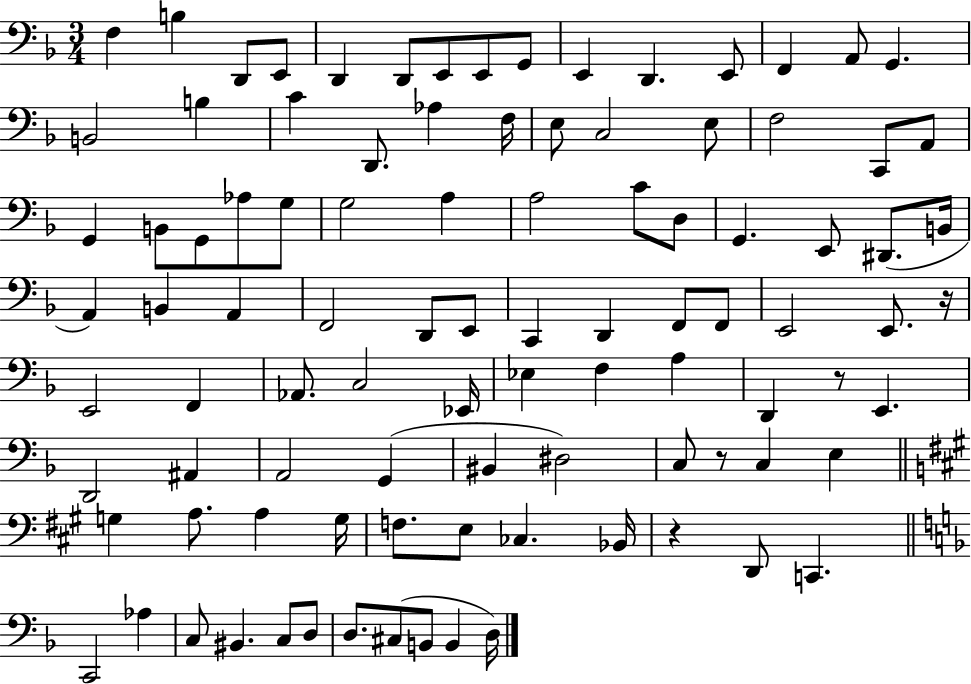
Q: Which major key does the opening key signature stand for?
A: F major